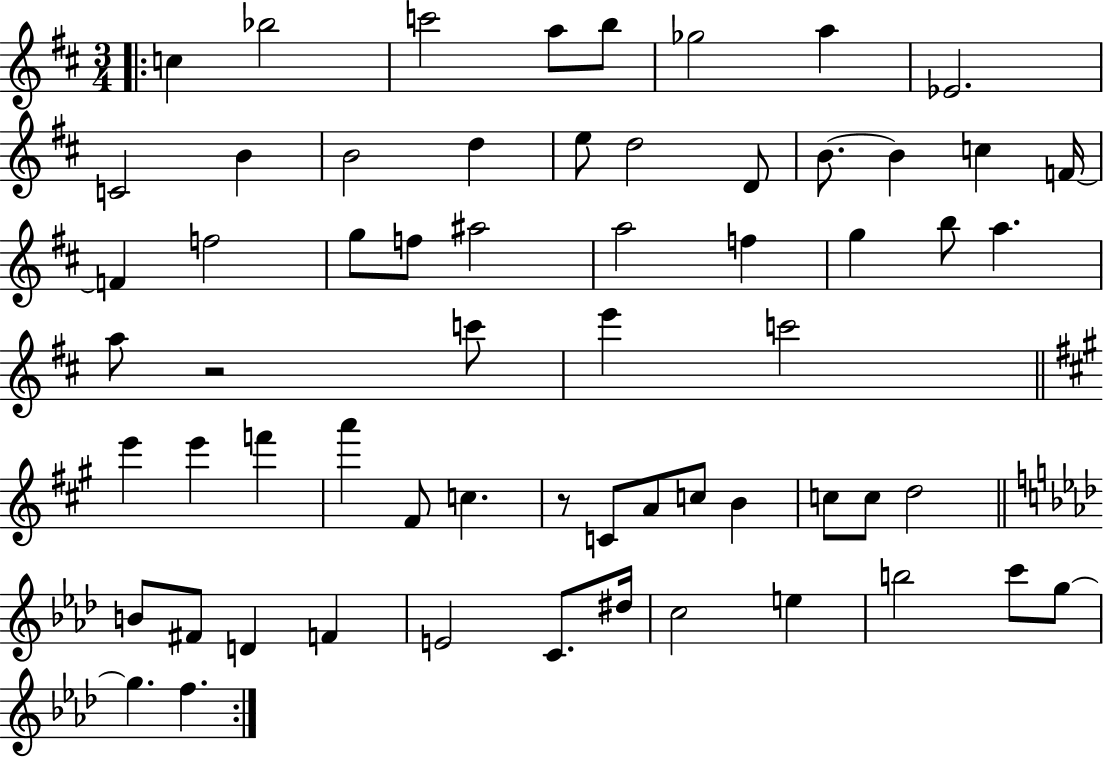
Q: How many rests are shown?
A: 2